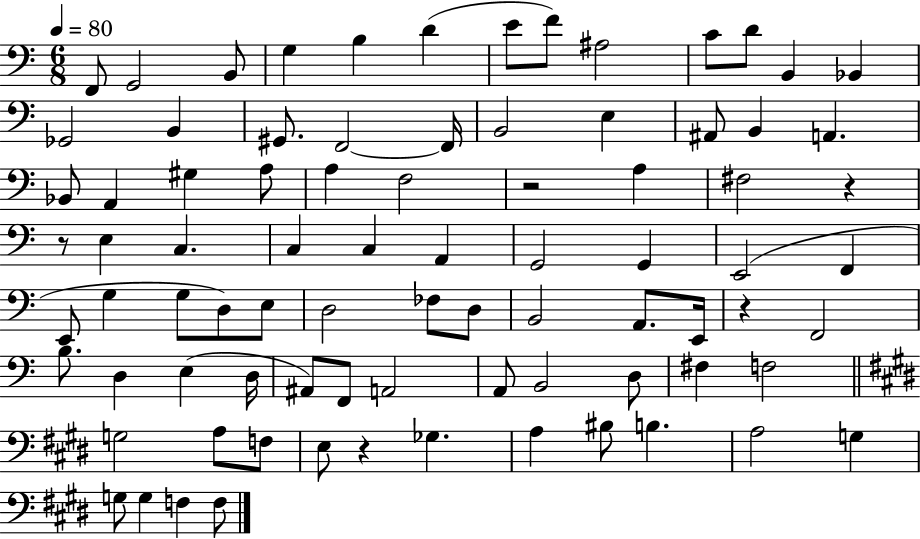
{
  \clef bass
  \numericTimeSignature
  \time 6/8
  \key c \major
  \tempo 4 = 80
  f,8 g,2 b,8 | g4 b4 d'4( | e'8 f'8) ais2 | c'8 d'8 b,4 bes,4 | \break ges,2 b,4 | gis,8. f,2~ f,16 | b,2 e4 | ais,8 b,4 a,4. | \break bes,8 a,4 gis4 a8 | a4 f2 | r2 a4 | fis2 r4 | \break r8 e4 c4. | c4 c4 a,4 | g,2 g,4 | e,2( f,4 | \break e,8 g4 g8 d8) e8 | d2 fes8 d8 | b,2 a,8. e,16 | r4 f,2 | \break b8. d4 e4( d16 | ais,8) f,8 a,2 | a,8 b,2 d8 | fis4 f2 | \break \bar "||" \break \key e \major g2 a8 f8 | e8 r4 ges4. | a4 bis8 b4. | a2 g4 | \break g8 g4 f4 f8 | \bar "|."
}